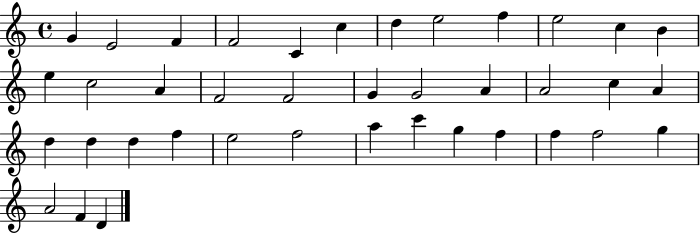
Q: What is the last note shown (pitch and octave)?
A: D4